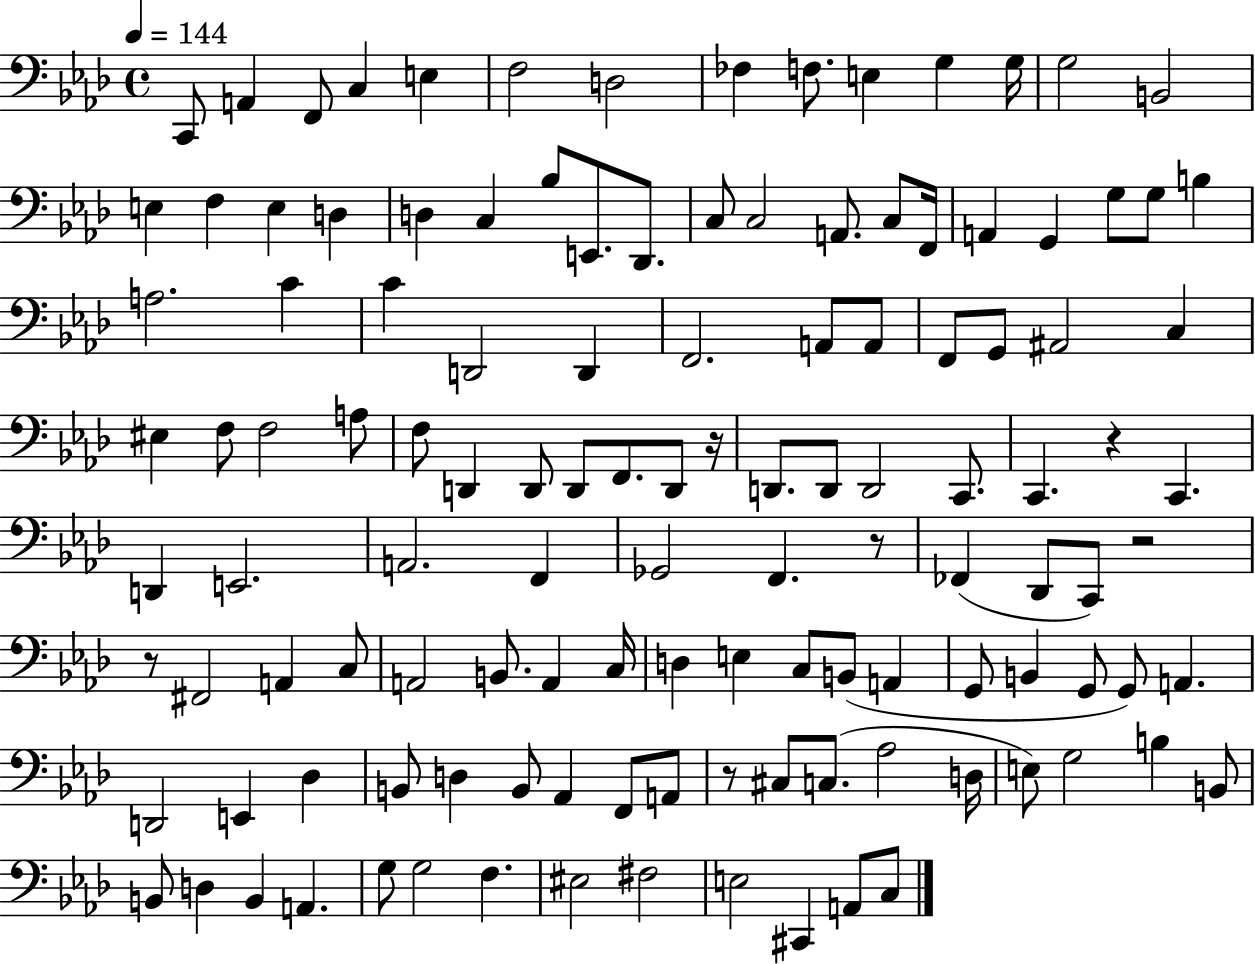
C2/e A2/q F2/e C3/q E3/q F3/h D3/h Fb3/q F3/e. E3/q G3/q G3/s G3/h B2/h E3/q F3/q E3/q D3/q D3/q C3/q Bb3/e E2/e. Db2/e. C3/e C3/h A2/e. C3/e F2/s A2/q G2/q G3/e G3/e B3/q A3/h. C4/q C4/q D2/h D2/q F2/h. A2/e A2/e F2/e G2/e A#2/h C3/q E#3/q F3/e F3/h A3/e F3/e D2/q D2/e D2/e F2/e. D2/e R/s D2/e. D2/e D2/h C2/e. C2/q. R/q C2/q. D2/q E2/h. A2/h. F2/q Gb2/h F2/q. R/e Fb2/q Db2/e C2/e R/h R/e F#2/h A2/q C3/e A2/h B2/e. A2/q C3/s D3/q E3/q C3/e B2/e A2/q G2/e B2/q G2/e G2/e A2/q. D2/h E2/q Db3/q B2/e D3/q B2/e Ab2/q F2/e A2/e R/e C#3/e C3/e. Ab3/h D3/s E3/e G3/h B3/q B2/e B2/e D3/q B2/q A2/q. G3/e G3/h F3/q. E#3/h F#3/h E3/h C#2/q A2/e C3/e